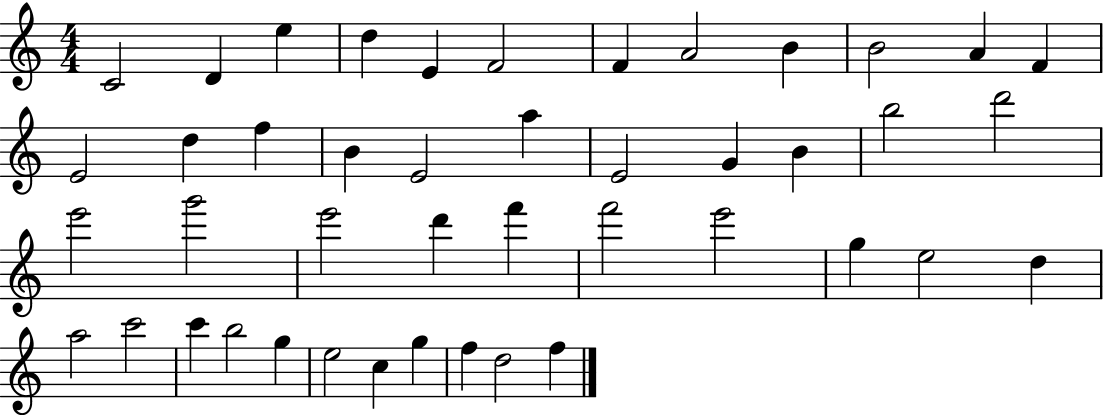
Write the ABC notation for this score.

X:1
T:
M:4/4
L:1/8
K:C
C4 D2 e2 | d2 E2 F4 | F2 A4 B2 | B4 A2 F2 |
E4 d2 f2 | B2 E4 a2 | E4 G2 B2 | b4 d'4 |
e'4 g'4 | e'4 d'2 f'2 | f'4 e'4 | g2 e4 d2 |
a4 c'4 | c'2 b4 g2 | e4 c2 g2 | f2 d4 f2 |]